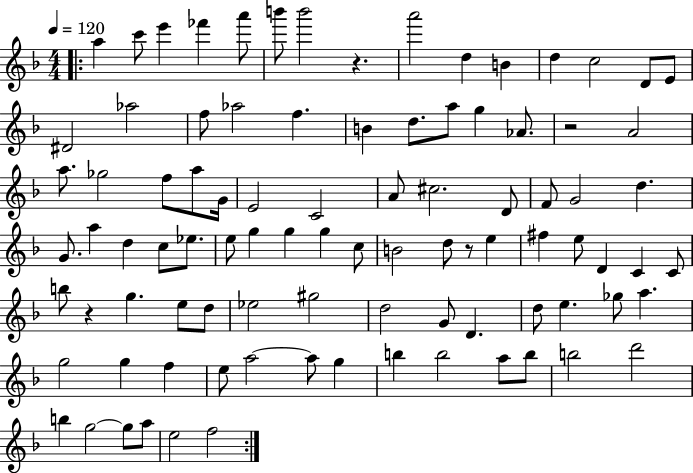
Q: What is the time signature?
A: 4/4